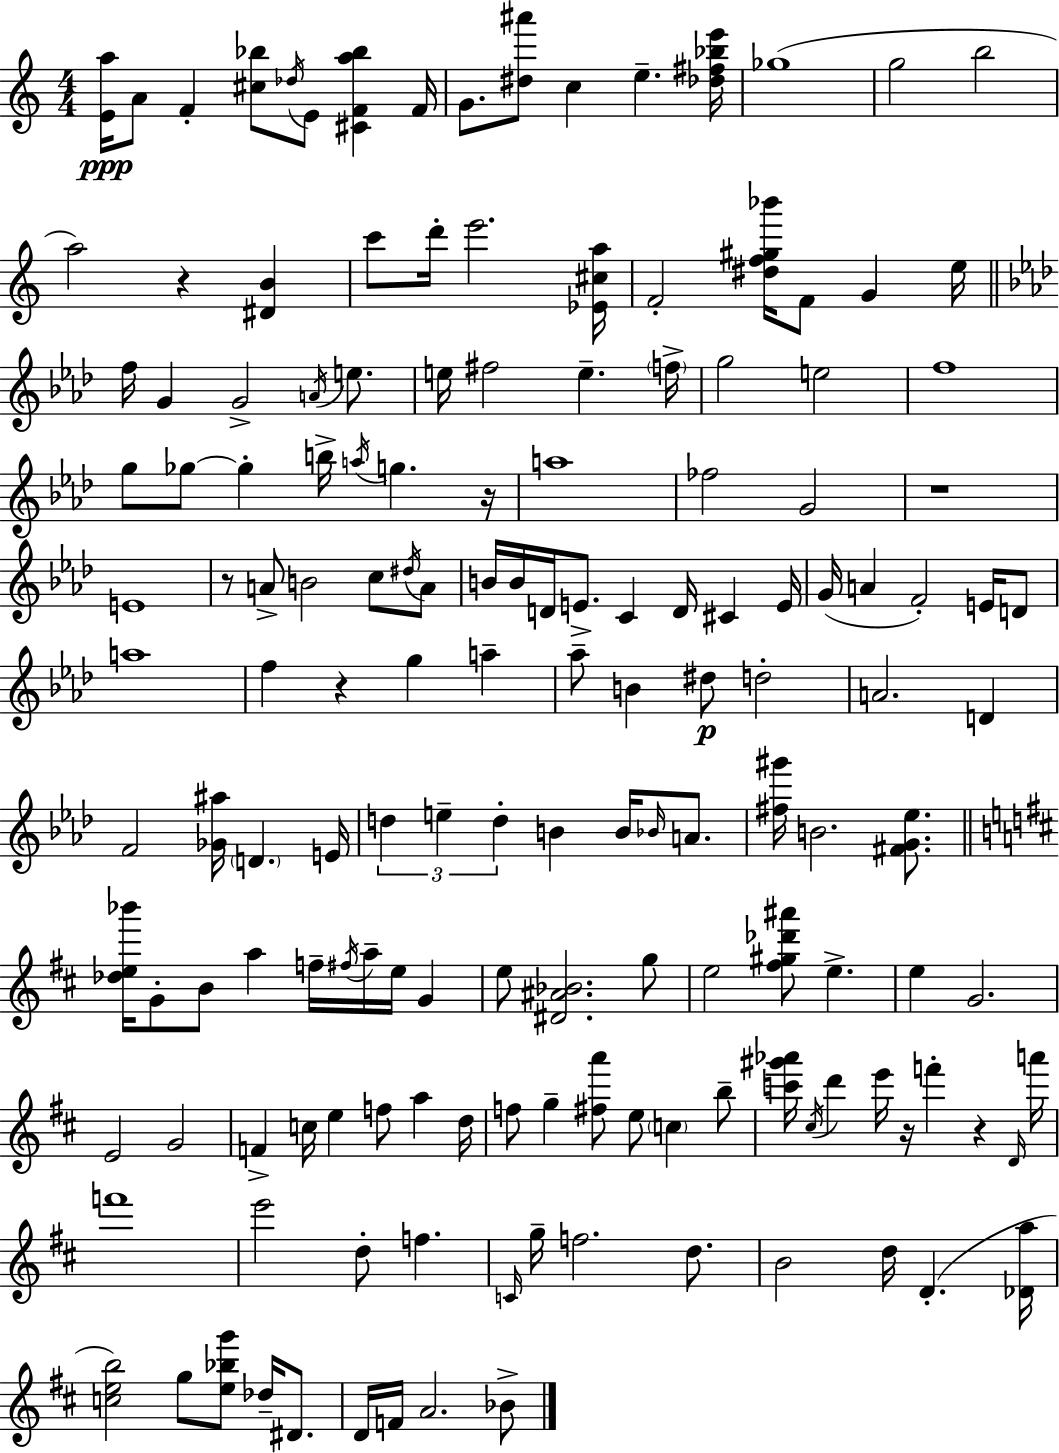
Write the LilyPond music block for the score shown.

{
  \clef treble
  \numericTimeSignature
  \time 4/4
  \key a \minor
  <e' a''>16\ppp a'8 f'4-. <cis'' bes''>8 \acciaccatura { des''16 } e'8 <cis' f' a'' bes''>4 f'16 | g'8. <dis'' ais'''>8 c''4 e''4.-- <des'' fis'' bes'' e'''>16 | ges''1( | g''2 b''2 | \break a''2) r4 <dis' b'>4 | c'''8 d'''16-. e'''2. <ees' cis'' a''>16 | f'2-. <dis'' f'' gis'' bes'''>16 f'8 g'4 e''16 | \bar "||" \break \key f \minor f''16 g'4 g'2-> \acciaccatura { a'16 } e''8. | e''16 fis''2 e''4.-- \parenthesize f''16-> | g''2 e''2 | f''1 | \break g''8 ges''8~ ges''4-. b''16-> \acciaccatura { a''16 } g''4. r16 | a''1 | fes''2 g'2 | r1 | \break e'1 | r8 a'8-> b'2 c''8 \acciaccatura { dis''16 } a'8 | b'16 b'16 d'16 e'8.-> c'4 d'16 cis'4 e'16 | g'16( a'4 f'2-.) e'16 d'8 | \break a''1 | f''4 r4 g''4 a''4-- | aes''8-- b'4 dis''8\p d''2-. | a'2. d'4 | \break f'2 <ges' ais''>16 \parenthesize d'4. e'16 | \tuplet 3/2 { d''4 e''4-- d''4-. } b'4 b'16 \grace { bes'16 } a'8. | <fis'' gis'''>16 b'2. <fis' g' ees''>8. | \bar "||" \break \key b \minor <des'' e'' bes'''>16 g'8-. b'8 a''4 f''16-- \acciaccatura { fis''16 } a''16-- e''16 g'4 | e''8 <dis' ais' bes'>2. g''8 | e''2 <fis'' gis'' des''' ais'''>8 e''4.-> | e''4 g'2. | \break e'2 g'2 | f'4-> c''16 e''4 f''8 a''4 d''16 | f''8 g''4-- <fis'' a'''>8 e''8 \parenthesize c''4 b''8-- | <c''' gis''' aes'''>16 \acciaccatura { cis''16 } d'''4 e'''16 r16 f'''4-. r4 \grace { d'16 } a'''16 | \break f'''1 | e'''2 d''8-. f''4. | \grace { c'16 } g''16-- f''2. d''8. | b'2 d''16 d'4.-.( <des' a''>16 | \break <c'' e'' b''>2) g''8 <e'' bes'' g'''>8 des''16-- dis'8. | d'16 f'16 a'2. bes'8-> | \bar "|."
}